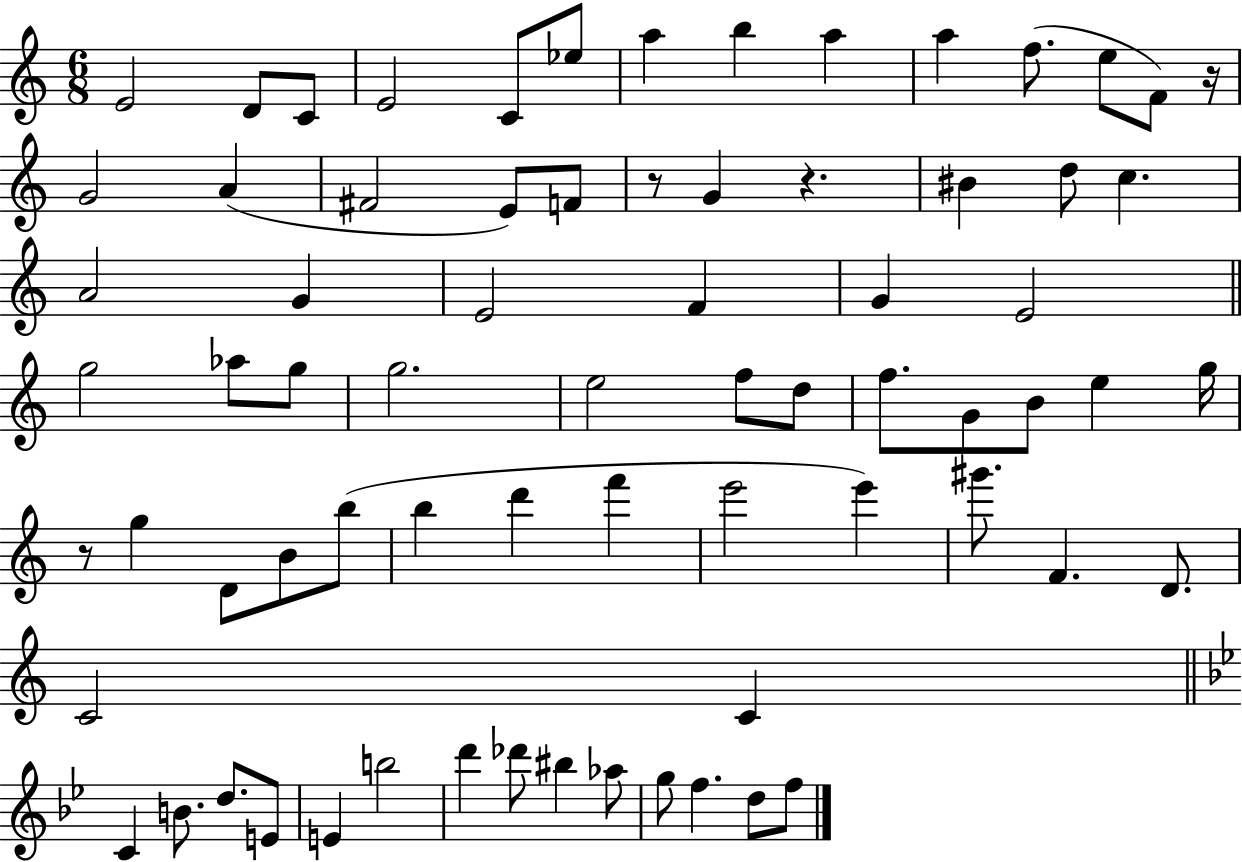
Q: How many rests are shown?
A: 4